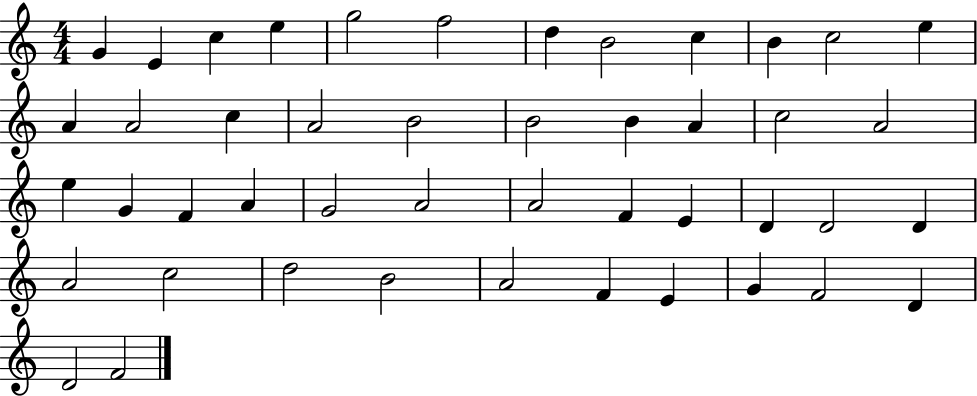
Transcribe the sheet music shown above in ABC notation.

X:1
T:
M:4/4
L:1/8
K:C
G2 E2 c2 e2 | g4 f4 | d2 B4 c2 | B2 c4 e2 |
A2 A4 c2 | A4 B4 | B4 B2 A2 | c4 A4 |
e2 G2 F2 A2 | G4 A4 | A4 F2 E2 | D2 D4 D2 |
A4 c4 | d4 B4 | A4 F2 E2 | G2 F4 D2 |
D4 F4 |]